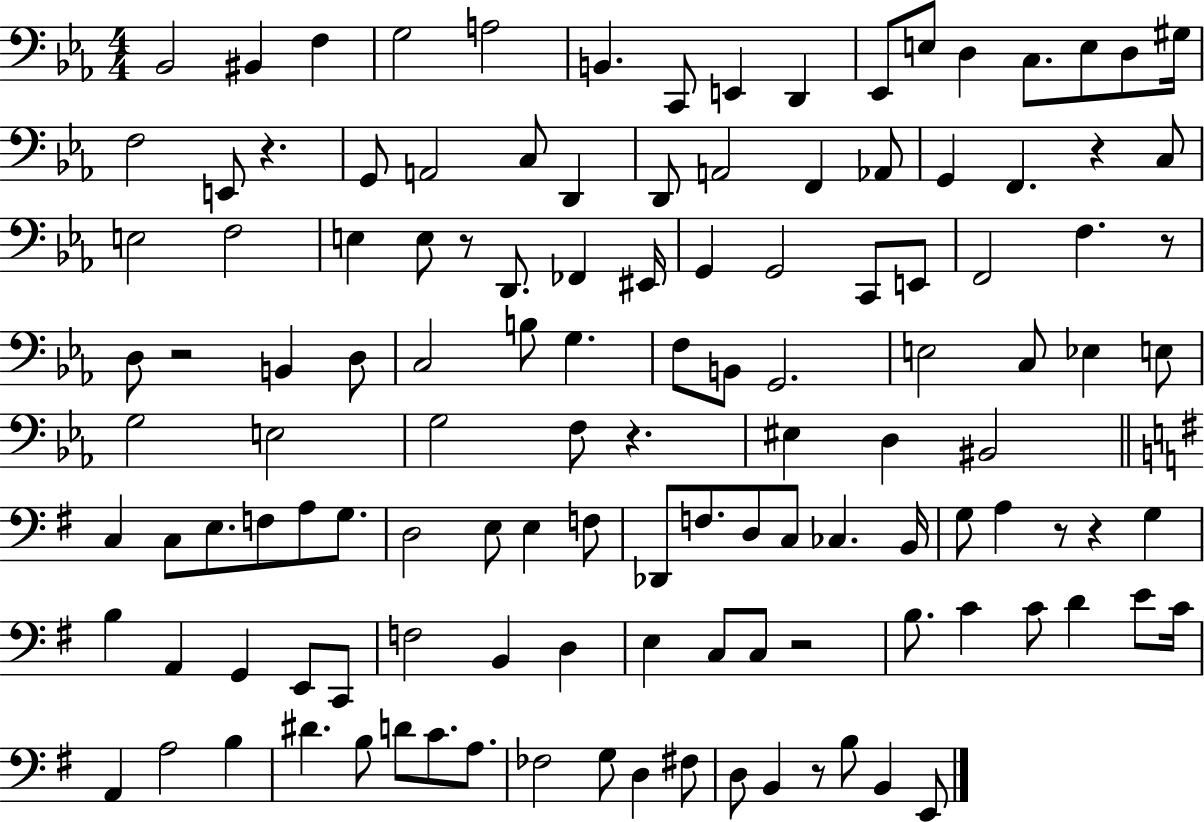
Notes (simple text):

Bb2/h B#2/q F3/q G3/h A3/h B2/q. C2/e E2/q D2/q Eb2/e E3/e D3/q C3/e. E3/e D3/e G#3/s F3/h E2/e R/q. G2/e A2/h C3/e D2/q D2/e A2/h F2/q Ab2/e G2/q F2/q. R/q C3/e E3/h F3/h E3/q E3/e R/e D2/e. Fb2/q E#2/s G2/q G2/h C2/e E2/e F2/h F3/q. R/e D3/e R/h B2/q D3/e C3/h B3/e G3/q. F3/e B2/e G2/h. E3/h C3/e Eb3/q E3/e G3/h E3/h G3/h F3/e R/q. E#3/q D3/q B#2/h C3/q C3/e E3/e. F3/e A3/e G3/e. D3/h E3/e E3/q F3/e Db2/e F3/e. D3/e C3/e Cb3/q. B2/s G3/e A3/q R/e R/q G3/q B3/q A2/q G2/q E2/e C2/e F3/h B2/q D3/q E3/q C3/e C3/e R/h B3/e. C4/q C4/e D4/q E4/e C4/s A2/q A3/h B3/q D#4/q. B3/e D4/e C4/e. A3/e. Fb3/h G3/e D3/q F#3/e D3/e B2/q R/e B3/e B2/q E2/e